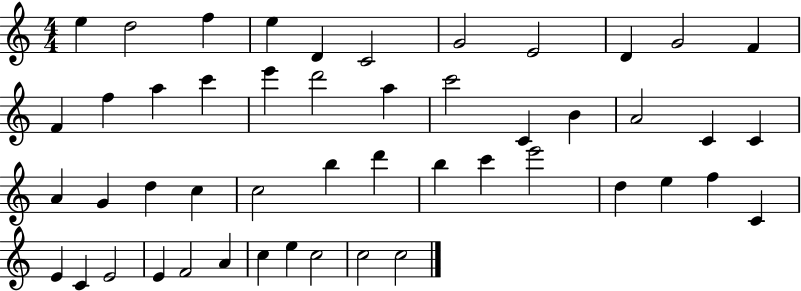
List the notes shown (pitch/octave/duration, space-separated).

E5/q D5/h F5/q E5/q D4/q C4/h G4/h E4/h D4/q G4/h F4/q F4/q F5/q A5/q C6/q E6/q D6/h A5/q C6/h C4/q B4/q A4/h C4/q C4/q A4/q G4/q D5/q C5/q C5/h B5/q D6/q B5/q C6/q E6/h D5/q E5/q F5/q C4/q E4/q C4/q E4/h E4/q F4/h A4/q C5/q E5/q C5/h C5/h C5/h